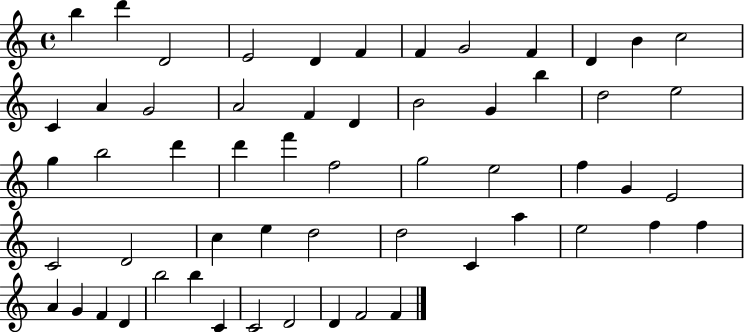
X:1
T:
M:C
L:1/8
K:C
b2 d'2 D4 | E4 D2 F2 | F2 G4 F2 | D2 B2 c4 |
C2 A2 G4 | A4 F2 D2 | B4 G2 b2 | d4 e4 |
g2 b4 d'2 | d'2 f'2 f4 | g4 e4 | f2 G2 E4 |
C4 D4 | c2 e2 d4 | d4 C2 a2 | e4 f2 f2 |
A2 G2 F2 D2 | b4 b2 C2 | C4 D4 | D2 F4 F2 |]